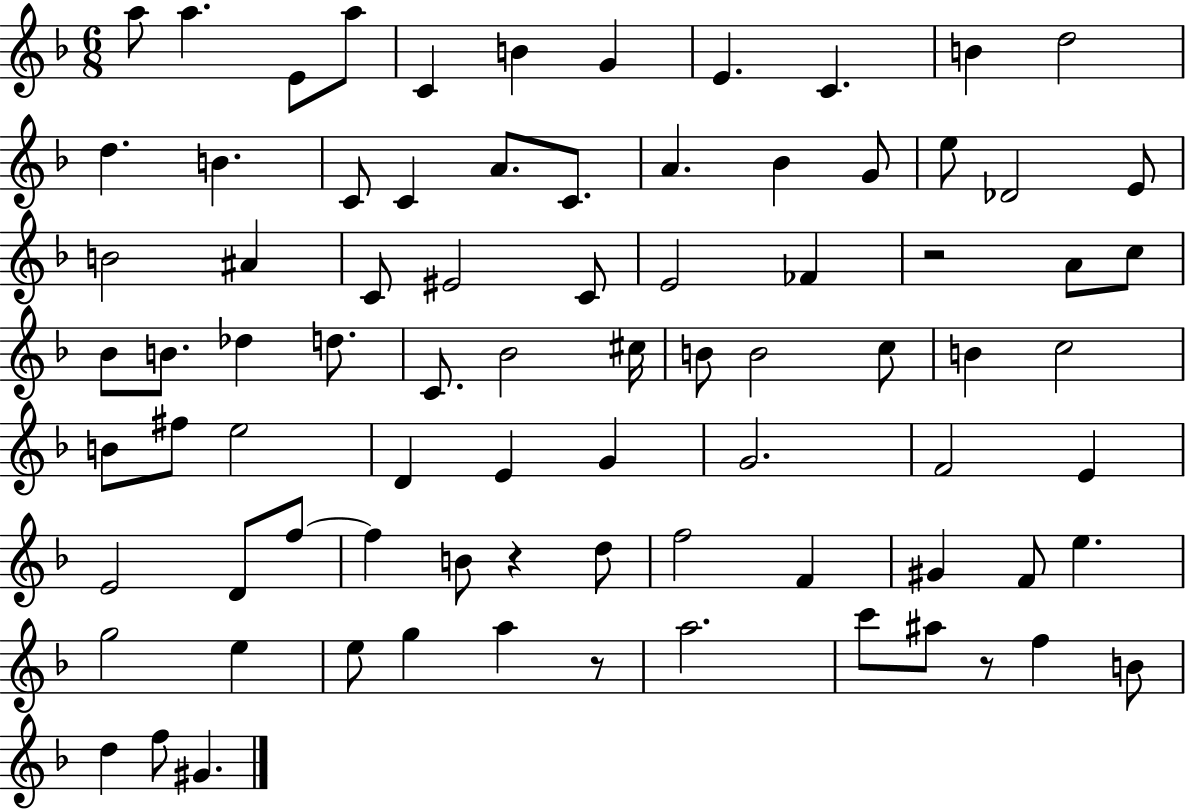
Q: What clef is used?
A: treble